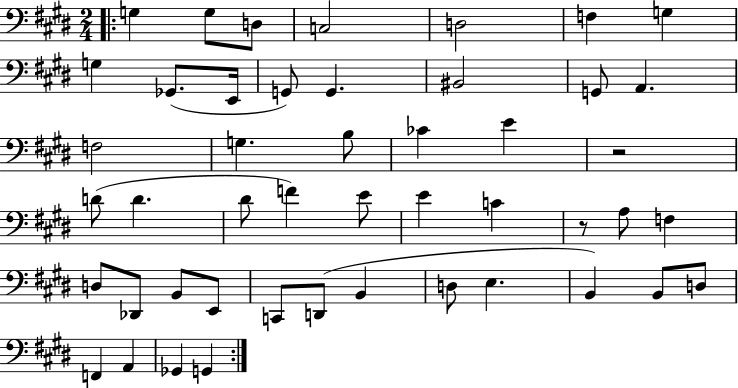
G3/q G3/e D3/e C3/h D3/h F3/q G3/q G3/q Gb2/e. E2/s G2/e G2/q. B#2/h G2/e A2/q. F3/h G3/q. B3/e Cb4/q E4/q R/h D4/e D4/q. D#4/e F4/q E4/e E4/q C4/q R/e A3/e F3/q D3/e Db2/e B2/e E2/e C2/e D2/e B2/q D3/e E3/q. B2/q B2/e D3/e F2/q A2/q Gb2/q G2/q